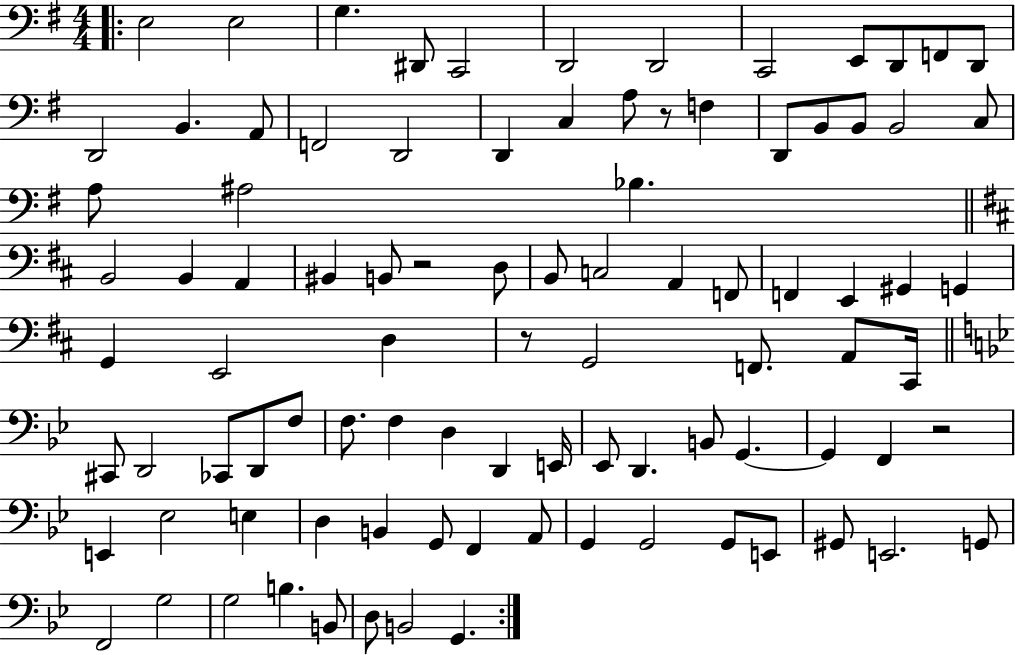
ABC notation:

X:1
T:
M:4/4
L:1/8
K:G clef=bass
|: E,4 E,4 | G,3 ^D,, C,,4 | D,,4 D,,4 | C,,4 E,, D,, =F,, D,, |
D,,4 B,,3 A,, | =F,,4 D,,4 | D,,2 C,2 A, z =F,2 | D,, B,, B,, B,,4 C, |
A, ^A,4 _B,3 ||
K:D clef=bass
B,,4 B,,2 A,,2 | ^B,,2 =B,, z4 D, | B,, =C,4 A,,2 =F,, | =F,,2 E,,2 ^G,,2 =G,,2 |
G,,2 E,,4 D,2 | z G,,4 =F,,3/2 A,, C,,/2 ||
K:Bb clef=bass
^C,, D,,4 _C,, D,, F, | F,3/2 F,2 D,2 D,,2 =E,,/2 | E,, D,,3 =B,, G,,3- | G,,2 F,,2 z4 |
=E,,2 _E,4 =E,2 | D,2 =B,,2 G,, F,,2 A,, | G,,2 G,,4 G,, =E,, | ^G,, =E,,6 =G,, |
F,,4 G,4 | G,4 =B,3 =B,, | D, =B,,4 G,,3 :|